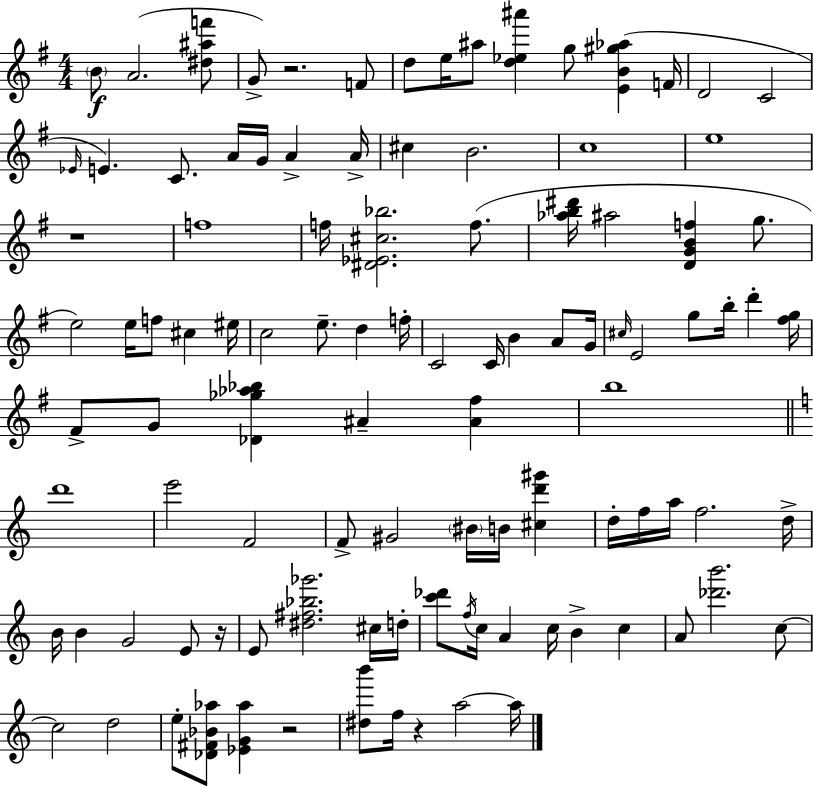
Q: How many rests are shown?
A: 5